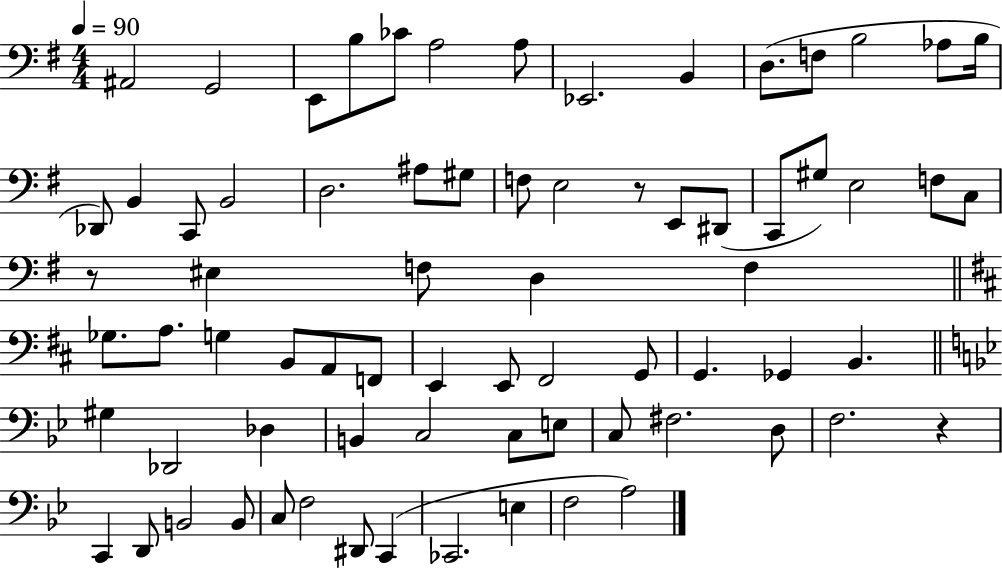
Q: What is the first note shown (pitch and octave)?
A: A#2